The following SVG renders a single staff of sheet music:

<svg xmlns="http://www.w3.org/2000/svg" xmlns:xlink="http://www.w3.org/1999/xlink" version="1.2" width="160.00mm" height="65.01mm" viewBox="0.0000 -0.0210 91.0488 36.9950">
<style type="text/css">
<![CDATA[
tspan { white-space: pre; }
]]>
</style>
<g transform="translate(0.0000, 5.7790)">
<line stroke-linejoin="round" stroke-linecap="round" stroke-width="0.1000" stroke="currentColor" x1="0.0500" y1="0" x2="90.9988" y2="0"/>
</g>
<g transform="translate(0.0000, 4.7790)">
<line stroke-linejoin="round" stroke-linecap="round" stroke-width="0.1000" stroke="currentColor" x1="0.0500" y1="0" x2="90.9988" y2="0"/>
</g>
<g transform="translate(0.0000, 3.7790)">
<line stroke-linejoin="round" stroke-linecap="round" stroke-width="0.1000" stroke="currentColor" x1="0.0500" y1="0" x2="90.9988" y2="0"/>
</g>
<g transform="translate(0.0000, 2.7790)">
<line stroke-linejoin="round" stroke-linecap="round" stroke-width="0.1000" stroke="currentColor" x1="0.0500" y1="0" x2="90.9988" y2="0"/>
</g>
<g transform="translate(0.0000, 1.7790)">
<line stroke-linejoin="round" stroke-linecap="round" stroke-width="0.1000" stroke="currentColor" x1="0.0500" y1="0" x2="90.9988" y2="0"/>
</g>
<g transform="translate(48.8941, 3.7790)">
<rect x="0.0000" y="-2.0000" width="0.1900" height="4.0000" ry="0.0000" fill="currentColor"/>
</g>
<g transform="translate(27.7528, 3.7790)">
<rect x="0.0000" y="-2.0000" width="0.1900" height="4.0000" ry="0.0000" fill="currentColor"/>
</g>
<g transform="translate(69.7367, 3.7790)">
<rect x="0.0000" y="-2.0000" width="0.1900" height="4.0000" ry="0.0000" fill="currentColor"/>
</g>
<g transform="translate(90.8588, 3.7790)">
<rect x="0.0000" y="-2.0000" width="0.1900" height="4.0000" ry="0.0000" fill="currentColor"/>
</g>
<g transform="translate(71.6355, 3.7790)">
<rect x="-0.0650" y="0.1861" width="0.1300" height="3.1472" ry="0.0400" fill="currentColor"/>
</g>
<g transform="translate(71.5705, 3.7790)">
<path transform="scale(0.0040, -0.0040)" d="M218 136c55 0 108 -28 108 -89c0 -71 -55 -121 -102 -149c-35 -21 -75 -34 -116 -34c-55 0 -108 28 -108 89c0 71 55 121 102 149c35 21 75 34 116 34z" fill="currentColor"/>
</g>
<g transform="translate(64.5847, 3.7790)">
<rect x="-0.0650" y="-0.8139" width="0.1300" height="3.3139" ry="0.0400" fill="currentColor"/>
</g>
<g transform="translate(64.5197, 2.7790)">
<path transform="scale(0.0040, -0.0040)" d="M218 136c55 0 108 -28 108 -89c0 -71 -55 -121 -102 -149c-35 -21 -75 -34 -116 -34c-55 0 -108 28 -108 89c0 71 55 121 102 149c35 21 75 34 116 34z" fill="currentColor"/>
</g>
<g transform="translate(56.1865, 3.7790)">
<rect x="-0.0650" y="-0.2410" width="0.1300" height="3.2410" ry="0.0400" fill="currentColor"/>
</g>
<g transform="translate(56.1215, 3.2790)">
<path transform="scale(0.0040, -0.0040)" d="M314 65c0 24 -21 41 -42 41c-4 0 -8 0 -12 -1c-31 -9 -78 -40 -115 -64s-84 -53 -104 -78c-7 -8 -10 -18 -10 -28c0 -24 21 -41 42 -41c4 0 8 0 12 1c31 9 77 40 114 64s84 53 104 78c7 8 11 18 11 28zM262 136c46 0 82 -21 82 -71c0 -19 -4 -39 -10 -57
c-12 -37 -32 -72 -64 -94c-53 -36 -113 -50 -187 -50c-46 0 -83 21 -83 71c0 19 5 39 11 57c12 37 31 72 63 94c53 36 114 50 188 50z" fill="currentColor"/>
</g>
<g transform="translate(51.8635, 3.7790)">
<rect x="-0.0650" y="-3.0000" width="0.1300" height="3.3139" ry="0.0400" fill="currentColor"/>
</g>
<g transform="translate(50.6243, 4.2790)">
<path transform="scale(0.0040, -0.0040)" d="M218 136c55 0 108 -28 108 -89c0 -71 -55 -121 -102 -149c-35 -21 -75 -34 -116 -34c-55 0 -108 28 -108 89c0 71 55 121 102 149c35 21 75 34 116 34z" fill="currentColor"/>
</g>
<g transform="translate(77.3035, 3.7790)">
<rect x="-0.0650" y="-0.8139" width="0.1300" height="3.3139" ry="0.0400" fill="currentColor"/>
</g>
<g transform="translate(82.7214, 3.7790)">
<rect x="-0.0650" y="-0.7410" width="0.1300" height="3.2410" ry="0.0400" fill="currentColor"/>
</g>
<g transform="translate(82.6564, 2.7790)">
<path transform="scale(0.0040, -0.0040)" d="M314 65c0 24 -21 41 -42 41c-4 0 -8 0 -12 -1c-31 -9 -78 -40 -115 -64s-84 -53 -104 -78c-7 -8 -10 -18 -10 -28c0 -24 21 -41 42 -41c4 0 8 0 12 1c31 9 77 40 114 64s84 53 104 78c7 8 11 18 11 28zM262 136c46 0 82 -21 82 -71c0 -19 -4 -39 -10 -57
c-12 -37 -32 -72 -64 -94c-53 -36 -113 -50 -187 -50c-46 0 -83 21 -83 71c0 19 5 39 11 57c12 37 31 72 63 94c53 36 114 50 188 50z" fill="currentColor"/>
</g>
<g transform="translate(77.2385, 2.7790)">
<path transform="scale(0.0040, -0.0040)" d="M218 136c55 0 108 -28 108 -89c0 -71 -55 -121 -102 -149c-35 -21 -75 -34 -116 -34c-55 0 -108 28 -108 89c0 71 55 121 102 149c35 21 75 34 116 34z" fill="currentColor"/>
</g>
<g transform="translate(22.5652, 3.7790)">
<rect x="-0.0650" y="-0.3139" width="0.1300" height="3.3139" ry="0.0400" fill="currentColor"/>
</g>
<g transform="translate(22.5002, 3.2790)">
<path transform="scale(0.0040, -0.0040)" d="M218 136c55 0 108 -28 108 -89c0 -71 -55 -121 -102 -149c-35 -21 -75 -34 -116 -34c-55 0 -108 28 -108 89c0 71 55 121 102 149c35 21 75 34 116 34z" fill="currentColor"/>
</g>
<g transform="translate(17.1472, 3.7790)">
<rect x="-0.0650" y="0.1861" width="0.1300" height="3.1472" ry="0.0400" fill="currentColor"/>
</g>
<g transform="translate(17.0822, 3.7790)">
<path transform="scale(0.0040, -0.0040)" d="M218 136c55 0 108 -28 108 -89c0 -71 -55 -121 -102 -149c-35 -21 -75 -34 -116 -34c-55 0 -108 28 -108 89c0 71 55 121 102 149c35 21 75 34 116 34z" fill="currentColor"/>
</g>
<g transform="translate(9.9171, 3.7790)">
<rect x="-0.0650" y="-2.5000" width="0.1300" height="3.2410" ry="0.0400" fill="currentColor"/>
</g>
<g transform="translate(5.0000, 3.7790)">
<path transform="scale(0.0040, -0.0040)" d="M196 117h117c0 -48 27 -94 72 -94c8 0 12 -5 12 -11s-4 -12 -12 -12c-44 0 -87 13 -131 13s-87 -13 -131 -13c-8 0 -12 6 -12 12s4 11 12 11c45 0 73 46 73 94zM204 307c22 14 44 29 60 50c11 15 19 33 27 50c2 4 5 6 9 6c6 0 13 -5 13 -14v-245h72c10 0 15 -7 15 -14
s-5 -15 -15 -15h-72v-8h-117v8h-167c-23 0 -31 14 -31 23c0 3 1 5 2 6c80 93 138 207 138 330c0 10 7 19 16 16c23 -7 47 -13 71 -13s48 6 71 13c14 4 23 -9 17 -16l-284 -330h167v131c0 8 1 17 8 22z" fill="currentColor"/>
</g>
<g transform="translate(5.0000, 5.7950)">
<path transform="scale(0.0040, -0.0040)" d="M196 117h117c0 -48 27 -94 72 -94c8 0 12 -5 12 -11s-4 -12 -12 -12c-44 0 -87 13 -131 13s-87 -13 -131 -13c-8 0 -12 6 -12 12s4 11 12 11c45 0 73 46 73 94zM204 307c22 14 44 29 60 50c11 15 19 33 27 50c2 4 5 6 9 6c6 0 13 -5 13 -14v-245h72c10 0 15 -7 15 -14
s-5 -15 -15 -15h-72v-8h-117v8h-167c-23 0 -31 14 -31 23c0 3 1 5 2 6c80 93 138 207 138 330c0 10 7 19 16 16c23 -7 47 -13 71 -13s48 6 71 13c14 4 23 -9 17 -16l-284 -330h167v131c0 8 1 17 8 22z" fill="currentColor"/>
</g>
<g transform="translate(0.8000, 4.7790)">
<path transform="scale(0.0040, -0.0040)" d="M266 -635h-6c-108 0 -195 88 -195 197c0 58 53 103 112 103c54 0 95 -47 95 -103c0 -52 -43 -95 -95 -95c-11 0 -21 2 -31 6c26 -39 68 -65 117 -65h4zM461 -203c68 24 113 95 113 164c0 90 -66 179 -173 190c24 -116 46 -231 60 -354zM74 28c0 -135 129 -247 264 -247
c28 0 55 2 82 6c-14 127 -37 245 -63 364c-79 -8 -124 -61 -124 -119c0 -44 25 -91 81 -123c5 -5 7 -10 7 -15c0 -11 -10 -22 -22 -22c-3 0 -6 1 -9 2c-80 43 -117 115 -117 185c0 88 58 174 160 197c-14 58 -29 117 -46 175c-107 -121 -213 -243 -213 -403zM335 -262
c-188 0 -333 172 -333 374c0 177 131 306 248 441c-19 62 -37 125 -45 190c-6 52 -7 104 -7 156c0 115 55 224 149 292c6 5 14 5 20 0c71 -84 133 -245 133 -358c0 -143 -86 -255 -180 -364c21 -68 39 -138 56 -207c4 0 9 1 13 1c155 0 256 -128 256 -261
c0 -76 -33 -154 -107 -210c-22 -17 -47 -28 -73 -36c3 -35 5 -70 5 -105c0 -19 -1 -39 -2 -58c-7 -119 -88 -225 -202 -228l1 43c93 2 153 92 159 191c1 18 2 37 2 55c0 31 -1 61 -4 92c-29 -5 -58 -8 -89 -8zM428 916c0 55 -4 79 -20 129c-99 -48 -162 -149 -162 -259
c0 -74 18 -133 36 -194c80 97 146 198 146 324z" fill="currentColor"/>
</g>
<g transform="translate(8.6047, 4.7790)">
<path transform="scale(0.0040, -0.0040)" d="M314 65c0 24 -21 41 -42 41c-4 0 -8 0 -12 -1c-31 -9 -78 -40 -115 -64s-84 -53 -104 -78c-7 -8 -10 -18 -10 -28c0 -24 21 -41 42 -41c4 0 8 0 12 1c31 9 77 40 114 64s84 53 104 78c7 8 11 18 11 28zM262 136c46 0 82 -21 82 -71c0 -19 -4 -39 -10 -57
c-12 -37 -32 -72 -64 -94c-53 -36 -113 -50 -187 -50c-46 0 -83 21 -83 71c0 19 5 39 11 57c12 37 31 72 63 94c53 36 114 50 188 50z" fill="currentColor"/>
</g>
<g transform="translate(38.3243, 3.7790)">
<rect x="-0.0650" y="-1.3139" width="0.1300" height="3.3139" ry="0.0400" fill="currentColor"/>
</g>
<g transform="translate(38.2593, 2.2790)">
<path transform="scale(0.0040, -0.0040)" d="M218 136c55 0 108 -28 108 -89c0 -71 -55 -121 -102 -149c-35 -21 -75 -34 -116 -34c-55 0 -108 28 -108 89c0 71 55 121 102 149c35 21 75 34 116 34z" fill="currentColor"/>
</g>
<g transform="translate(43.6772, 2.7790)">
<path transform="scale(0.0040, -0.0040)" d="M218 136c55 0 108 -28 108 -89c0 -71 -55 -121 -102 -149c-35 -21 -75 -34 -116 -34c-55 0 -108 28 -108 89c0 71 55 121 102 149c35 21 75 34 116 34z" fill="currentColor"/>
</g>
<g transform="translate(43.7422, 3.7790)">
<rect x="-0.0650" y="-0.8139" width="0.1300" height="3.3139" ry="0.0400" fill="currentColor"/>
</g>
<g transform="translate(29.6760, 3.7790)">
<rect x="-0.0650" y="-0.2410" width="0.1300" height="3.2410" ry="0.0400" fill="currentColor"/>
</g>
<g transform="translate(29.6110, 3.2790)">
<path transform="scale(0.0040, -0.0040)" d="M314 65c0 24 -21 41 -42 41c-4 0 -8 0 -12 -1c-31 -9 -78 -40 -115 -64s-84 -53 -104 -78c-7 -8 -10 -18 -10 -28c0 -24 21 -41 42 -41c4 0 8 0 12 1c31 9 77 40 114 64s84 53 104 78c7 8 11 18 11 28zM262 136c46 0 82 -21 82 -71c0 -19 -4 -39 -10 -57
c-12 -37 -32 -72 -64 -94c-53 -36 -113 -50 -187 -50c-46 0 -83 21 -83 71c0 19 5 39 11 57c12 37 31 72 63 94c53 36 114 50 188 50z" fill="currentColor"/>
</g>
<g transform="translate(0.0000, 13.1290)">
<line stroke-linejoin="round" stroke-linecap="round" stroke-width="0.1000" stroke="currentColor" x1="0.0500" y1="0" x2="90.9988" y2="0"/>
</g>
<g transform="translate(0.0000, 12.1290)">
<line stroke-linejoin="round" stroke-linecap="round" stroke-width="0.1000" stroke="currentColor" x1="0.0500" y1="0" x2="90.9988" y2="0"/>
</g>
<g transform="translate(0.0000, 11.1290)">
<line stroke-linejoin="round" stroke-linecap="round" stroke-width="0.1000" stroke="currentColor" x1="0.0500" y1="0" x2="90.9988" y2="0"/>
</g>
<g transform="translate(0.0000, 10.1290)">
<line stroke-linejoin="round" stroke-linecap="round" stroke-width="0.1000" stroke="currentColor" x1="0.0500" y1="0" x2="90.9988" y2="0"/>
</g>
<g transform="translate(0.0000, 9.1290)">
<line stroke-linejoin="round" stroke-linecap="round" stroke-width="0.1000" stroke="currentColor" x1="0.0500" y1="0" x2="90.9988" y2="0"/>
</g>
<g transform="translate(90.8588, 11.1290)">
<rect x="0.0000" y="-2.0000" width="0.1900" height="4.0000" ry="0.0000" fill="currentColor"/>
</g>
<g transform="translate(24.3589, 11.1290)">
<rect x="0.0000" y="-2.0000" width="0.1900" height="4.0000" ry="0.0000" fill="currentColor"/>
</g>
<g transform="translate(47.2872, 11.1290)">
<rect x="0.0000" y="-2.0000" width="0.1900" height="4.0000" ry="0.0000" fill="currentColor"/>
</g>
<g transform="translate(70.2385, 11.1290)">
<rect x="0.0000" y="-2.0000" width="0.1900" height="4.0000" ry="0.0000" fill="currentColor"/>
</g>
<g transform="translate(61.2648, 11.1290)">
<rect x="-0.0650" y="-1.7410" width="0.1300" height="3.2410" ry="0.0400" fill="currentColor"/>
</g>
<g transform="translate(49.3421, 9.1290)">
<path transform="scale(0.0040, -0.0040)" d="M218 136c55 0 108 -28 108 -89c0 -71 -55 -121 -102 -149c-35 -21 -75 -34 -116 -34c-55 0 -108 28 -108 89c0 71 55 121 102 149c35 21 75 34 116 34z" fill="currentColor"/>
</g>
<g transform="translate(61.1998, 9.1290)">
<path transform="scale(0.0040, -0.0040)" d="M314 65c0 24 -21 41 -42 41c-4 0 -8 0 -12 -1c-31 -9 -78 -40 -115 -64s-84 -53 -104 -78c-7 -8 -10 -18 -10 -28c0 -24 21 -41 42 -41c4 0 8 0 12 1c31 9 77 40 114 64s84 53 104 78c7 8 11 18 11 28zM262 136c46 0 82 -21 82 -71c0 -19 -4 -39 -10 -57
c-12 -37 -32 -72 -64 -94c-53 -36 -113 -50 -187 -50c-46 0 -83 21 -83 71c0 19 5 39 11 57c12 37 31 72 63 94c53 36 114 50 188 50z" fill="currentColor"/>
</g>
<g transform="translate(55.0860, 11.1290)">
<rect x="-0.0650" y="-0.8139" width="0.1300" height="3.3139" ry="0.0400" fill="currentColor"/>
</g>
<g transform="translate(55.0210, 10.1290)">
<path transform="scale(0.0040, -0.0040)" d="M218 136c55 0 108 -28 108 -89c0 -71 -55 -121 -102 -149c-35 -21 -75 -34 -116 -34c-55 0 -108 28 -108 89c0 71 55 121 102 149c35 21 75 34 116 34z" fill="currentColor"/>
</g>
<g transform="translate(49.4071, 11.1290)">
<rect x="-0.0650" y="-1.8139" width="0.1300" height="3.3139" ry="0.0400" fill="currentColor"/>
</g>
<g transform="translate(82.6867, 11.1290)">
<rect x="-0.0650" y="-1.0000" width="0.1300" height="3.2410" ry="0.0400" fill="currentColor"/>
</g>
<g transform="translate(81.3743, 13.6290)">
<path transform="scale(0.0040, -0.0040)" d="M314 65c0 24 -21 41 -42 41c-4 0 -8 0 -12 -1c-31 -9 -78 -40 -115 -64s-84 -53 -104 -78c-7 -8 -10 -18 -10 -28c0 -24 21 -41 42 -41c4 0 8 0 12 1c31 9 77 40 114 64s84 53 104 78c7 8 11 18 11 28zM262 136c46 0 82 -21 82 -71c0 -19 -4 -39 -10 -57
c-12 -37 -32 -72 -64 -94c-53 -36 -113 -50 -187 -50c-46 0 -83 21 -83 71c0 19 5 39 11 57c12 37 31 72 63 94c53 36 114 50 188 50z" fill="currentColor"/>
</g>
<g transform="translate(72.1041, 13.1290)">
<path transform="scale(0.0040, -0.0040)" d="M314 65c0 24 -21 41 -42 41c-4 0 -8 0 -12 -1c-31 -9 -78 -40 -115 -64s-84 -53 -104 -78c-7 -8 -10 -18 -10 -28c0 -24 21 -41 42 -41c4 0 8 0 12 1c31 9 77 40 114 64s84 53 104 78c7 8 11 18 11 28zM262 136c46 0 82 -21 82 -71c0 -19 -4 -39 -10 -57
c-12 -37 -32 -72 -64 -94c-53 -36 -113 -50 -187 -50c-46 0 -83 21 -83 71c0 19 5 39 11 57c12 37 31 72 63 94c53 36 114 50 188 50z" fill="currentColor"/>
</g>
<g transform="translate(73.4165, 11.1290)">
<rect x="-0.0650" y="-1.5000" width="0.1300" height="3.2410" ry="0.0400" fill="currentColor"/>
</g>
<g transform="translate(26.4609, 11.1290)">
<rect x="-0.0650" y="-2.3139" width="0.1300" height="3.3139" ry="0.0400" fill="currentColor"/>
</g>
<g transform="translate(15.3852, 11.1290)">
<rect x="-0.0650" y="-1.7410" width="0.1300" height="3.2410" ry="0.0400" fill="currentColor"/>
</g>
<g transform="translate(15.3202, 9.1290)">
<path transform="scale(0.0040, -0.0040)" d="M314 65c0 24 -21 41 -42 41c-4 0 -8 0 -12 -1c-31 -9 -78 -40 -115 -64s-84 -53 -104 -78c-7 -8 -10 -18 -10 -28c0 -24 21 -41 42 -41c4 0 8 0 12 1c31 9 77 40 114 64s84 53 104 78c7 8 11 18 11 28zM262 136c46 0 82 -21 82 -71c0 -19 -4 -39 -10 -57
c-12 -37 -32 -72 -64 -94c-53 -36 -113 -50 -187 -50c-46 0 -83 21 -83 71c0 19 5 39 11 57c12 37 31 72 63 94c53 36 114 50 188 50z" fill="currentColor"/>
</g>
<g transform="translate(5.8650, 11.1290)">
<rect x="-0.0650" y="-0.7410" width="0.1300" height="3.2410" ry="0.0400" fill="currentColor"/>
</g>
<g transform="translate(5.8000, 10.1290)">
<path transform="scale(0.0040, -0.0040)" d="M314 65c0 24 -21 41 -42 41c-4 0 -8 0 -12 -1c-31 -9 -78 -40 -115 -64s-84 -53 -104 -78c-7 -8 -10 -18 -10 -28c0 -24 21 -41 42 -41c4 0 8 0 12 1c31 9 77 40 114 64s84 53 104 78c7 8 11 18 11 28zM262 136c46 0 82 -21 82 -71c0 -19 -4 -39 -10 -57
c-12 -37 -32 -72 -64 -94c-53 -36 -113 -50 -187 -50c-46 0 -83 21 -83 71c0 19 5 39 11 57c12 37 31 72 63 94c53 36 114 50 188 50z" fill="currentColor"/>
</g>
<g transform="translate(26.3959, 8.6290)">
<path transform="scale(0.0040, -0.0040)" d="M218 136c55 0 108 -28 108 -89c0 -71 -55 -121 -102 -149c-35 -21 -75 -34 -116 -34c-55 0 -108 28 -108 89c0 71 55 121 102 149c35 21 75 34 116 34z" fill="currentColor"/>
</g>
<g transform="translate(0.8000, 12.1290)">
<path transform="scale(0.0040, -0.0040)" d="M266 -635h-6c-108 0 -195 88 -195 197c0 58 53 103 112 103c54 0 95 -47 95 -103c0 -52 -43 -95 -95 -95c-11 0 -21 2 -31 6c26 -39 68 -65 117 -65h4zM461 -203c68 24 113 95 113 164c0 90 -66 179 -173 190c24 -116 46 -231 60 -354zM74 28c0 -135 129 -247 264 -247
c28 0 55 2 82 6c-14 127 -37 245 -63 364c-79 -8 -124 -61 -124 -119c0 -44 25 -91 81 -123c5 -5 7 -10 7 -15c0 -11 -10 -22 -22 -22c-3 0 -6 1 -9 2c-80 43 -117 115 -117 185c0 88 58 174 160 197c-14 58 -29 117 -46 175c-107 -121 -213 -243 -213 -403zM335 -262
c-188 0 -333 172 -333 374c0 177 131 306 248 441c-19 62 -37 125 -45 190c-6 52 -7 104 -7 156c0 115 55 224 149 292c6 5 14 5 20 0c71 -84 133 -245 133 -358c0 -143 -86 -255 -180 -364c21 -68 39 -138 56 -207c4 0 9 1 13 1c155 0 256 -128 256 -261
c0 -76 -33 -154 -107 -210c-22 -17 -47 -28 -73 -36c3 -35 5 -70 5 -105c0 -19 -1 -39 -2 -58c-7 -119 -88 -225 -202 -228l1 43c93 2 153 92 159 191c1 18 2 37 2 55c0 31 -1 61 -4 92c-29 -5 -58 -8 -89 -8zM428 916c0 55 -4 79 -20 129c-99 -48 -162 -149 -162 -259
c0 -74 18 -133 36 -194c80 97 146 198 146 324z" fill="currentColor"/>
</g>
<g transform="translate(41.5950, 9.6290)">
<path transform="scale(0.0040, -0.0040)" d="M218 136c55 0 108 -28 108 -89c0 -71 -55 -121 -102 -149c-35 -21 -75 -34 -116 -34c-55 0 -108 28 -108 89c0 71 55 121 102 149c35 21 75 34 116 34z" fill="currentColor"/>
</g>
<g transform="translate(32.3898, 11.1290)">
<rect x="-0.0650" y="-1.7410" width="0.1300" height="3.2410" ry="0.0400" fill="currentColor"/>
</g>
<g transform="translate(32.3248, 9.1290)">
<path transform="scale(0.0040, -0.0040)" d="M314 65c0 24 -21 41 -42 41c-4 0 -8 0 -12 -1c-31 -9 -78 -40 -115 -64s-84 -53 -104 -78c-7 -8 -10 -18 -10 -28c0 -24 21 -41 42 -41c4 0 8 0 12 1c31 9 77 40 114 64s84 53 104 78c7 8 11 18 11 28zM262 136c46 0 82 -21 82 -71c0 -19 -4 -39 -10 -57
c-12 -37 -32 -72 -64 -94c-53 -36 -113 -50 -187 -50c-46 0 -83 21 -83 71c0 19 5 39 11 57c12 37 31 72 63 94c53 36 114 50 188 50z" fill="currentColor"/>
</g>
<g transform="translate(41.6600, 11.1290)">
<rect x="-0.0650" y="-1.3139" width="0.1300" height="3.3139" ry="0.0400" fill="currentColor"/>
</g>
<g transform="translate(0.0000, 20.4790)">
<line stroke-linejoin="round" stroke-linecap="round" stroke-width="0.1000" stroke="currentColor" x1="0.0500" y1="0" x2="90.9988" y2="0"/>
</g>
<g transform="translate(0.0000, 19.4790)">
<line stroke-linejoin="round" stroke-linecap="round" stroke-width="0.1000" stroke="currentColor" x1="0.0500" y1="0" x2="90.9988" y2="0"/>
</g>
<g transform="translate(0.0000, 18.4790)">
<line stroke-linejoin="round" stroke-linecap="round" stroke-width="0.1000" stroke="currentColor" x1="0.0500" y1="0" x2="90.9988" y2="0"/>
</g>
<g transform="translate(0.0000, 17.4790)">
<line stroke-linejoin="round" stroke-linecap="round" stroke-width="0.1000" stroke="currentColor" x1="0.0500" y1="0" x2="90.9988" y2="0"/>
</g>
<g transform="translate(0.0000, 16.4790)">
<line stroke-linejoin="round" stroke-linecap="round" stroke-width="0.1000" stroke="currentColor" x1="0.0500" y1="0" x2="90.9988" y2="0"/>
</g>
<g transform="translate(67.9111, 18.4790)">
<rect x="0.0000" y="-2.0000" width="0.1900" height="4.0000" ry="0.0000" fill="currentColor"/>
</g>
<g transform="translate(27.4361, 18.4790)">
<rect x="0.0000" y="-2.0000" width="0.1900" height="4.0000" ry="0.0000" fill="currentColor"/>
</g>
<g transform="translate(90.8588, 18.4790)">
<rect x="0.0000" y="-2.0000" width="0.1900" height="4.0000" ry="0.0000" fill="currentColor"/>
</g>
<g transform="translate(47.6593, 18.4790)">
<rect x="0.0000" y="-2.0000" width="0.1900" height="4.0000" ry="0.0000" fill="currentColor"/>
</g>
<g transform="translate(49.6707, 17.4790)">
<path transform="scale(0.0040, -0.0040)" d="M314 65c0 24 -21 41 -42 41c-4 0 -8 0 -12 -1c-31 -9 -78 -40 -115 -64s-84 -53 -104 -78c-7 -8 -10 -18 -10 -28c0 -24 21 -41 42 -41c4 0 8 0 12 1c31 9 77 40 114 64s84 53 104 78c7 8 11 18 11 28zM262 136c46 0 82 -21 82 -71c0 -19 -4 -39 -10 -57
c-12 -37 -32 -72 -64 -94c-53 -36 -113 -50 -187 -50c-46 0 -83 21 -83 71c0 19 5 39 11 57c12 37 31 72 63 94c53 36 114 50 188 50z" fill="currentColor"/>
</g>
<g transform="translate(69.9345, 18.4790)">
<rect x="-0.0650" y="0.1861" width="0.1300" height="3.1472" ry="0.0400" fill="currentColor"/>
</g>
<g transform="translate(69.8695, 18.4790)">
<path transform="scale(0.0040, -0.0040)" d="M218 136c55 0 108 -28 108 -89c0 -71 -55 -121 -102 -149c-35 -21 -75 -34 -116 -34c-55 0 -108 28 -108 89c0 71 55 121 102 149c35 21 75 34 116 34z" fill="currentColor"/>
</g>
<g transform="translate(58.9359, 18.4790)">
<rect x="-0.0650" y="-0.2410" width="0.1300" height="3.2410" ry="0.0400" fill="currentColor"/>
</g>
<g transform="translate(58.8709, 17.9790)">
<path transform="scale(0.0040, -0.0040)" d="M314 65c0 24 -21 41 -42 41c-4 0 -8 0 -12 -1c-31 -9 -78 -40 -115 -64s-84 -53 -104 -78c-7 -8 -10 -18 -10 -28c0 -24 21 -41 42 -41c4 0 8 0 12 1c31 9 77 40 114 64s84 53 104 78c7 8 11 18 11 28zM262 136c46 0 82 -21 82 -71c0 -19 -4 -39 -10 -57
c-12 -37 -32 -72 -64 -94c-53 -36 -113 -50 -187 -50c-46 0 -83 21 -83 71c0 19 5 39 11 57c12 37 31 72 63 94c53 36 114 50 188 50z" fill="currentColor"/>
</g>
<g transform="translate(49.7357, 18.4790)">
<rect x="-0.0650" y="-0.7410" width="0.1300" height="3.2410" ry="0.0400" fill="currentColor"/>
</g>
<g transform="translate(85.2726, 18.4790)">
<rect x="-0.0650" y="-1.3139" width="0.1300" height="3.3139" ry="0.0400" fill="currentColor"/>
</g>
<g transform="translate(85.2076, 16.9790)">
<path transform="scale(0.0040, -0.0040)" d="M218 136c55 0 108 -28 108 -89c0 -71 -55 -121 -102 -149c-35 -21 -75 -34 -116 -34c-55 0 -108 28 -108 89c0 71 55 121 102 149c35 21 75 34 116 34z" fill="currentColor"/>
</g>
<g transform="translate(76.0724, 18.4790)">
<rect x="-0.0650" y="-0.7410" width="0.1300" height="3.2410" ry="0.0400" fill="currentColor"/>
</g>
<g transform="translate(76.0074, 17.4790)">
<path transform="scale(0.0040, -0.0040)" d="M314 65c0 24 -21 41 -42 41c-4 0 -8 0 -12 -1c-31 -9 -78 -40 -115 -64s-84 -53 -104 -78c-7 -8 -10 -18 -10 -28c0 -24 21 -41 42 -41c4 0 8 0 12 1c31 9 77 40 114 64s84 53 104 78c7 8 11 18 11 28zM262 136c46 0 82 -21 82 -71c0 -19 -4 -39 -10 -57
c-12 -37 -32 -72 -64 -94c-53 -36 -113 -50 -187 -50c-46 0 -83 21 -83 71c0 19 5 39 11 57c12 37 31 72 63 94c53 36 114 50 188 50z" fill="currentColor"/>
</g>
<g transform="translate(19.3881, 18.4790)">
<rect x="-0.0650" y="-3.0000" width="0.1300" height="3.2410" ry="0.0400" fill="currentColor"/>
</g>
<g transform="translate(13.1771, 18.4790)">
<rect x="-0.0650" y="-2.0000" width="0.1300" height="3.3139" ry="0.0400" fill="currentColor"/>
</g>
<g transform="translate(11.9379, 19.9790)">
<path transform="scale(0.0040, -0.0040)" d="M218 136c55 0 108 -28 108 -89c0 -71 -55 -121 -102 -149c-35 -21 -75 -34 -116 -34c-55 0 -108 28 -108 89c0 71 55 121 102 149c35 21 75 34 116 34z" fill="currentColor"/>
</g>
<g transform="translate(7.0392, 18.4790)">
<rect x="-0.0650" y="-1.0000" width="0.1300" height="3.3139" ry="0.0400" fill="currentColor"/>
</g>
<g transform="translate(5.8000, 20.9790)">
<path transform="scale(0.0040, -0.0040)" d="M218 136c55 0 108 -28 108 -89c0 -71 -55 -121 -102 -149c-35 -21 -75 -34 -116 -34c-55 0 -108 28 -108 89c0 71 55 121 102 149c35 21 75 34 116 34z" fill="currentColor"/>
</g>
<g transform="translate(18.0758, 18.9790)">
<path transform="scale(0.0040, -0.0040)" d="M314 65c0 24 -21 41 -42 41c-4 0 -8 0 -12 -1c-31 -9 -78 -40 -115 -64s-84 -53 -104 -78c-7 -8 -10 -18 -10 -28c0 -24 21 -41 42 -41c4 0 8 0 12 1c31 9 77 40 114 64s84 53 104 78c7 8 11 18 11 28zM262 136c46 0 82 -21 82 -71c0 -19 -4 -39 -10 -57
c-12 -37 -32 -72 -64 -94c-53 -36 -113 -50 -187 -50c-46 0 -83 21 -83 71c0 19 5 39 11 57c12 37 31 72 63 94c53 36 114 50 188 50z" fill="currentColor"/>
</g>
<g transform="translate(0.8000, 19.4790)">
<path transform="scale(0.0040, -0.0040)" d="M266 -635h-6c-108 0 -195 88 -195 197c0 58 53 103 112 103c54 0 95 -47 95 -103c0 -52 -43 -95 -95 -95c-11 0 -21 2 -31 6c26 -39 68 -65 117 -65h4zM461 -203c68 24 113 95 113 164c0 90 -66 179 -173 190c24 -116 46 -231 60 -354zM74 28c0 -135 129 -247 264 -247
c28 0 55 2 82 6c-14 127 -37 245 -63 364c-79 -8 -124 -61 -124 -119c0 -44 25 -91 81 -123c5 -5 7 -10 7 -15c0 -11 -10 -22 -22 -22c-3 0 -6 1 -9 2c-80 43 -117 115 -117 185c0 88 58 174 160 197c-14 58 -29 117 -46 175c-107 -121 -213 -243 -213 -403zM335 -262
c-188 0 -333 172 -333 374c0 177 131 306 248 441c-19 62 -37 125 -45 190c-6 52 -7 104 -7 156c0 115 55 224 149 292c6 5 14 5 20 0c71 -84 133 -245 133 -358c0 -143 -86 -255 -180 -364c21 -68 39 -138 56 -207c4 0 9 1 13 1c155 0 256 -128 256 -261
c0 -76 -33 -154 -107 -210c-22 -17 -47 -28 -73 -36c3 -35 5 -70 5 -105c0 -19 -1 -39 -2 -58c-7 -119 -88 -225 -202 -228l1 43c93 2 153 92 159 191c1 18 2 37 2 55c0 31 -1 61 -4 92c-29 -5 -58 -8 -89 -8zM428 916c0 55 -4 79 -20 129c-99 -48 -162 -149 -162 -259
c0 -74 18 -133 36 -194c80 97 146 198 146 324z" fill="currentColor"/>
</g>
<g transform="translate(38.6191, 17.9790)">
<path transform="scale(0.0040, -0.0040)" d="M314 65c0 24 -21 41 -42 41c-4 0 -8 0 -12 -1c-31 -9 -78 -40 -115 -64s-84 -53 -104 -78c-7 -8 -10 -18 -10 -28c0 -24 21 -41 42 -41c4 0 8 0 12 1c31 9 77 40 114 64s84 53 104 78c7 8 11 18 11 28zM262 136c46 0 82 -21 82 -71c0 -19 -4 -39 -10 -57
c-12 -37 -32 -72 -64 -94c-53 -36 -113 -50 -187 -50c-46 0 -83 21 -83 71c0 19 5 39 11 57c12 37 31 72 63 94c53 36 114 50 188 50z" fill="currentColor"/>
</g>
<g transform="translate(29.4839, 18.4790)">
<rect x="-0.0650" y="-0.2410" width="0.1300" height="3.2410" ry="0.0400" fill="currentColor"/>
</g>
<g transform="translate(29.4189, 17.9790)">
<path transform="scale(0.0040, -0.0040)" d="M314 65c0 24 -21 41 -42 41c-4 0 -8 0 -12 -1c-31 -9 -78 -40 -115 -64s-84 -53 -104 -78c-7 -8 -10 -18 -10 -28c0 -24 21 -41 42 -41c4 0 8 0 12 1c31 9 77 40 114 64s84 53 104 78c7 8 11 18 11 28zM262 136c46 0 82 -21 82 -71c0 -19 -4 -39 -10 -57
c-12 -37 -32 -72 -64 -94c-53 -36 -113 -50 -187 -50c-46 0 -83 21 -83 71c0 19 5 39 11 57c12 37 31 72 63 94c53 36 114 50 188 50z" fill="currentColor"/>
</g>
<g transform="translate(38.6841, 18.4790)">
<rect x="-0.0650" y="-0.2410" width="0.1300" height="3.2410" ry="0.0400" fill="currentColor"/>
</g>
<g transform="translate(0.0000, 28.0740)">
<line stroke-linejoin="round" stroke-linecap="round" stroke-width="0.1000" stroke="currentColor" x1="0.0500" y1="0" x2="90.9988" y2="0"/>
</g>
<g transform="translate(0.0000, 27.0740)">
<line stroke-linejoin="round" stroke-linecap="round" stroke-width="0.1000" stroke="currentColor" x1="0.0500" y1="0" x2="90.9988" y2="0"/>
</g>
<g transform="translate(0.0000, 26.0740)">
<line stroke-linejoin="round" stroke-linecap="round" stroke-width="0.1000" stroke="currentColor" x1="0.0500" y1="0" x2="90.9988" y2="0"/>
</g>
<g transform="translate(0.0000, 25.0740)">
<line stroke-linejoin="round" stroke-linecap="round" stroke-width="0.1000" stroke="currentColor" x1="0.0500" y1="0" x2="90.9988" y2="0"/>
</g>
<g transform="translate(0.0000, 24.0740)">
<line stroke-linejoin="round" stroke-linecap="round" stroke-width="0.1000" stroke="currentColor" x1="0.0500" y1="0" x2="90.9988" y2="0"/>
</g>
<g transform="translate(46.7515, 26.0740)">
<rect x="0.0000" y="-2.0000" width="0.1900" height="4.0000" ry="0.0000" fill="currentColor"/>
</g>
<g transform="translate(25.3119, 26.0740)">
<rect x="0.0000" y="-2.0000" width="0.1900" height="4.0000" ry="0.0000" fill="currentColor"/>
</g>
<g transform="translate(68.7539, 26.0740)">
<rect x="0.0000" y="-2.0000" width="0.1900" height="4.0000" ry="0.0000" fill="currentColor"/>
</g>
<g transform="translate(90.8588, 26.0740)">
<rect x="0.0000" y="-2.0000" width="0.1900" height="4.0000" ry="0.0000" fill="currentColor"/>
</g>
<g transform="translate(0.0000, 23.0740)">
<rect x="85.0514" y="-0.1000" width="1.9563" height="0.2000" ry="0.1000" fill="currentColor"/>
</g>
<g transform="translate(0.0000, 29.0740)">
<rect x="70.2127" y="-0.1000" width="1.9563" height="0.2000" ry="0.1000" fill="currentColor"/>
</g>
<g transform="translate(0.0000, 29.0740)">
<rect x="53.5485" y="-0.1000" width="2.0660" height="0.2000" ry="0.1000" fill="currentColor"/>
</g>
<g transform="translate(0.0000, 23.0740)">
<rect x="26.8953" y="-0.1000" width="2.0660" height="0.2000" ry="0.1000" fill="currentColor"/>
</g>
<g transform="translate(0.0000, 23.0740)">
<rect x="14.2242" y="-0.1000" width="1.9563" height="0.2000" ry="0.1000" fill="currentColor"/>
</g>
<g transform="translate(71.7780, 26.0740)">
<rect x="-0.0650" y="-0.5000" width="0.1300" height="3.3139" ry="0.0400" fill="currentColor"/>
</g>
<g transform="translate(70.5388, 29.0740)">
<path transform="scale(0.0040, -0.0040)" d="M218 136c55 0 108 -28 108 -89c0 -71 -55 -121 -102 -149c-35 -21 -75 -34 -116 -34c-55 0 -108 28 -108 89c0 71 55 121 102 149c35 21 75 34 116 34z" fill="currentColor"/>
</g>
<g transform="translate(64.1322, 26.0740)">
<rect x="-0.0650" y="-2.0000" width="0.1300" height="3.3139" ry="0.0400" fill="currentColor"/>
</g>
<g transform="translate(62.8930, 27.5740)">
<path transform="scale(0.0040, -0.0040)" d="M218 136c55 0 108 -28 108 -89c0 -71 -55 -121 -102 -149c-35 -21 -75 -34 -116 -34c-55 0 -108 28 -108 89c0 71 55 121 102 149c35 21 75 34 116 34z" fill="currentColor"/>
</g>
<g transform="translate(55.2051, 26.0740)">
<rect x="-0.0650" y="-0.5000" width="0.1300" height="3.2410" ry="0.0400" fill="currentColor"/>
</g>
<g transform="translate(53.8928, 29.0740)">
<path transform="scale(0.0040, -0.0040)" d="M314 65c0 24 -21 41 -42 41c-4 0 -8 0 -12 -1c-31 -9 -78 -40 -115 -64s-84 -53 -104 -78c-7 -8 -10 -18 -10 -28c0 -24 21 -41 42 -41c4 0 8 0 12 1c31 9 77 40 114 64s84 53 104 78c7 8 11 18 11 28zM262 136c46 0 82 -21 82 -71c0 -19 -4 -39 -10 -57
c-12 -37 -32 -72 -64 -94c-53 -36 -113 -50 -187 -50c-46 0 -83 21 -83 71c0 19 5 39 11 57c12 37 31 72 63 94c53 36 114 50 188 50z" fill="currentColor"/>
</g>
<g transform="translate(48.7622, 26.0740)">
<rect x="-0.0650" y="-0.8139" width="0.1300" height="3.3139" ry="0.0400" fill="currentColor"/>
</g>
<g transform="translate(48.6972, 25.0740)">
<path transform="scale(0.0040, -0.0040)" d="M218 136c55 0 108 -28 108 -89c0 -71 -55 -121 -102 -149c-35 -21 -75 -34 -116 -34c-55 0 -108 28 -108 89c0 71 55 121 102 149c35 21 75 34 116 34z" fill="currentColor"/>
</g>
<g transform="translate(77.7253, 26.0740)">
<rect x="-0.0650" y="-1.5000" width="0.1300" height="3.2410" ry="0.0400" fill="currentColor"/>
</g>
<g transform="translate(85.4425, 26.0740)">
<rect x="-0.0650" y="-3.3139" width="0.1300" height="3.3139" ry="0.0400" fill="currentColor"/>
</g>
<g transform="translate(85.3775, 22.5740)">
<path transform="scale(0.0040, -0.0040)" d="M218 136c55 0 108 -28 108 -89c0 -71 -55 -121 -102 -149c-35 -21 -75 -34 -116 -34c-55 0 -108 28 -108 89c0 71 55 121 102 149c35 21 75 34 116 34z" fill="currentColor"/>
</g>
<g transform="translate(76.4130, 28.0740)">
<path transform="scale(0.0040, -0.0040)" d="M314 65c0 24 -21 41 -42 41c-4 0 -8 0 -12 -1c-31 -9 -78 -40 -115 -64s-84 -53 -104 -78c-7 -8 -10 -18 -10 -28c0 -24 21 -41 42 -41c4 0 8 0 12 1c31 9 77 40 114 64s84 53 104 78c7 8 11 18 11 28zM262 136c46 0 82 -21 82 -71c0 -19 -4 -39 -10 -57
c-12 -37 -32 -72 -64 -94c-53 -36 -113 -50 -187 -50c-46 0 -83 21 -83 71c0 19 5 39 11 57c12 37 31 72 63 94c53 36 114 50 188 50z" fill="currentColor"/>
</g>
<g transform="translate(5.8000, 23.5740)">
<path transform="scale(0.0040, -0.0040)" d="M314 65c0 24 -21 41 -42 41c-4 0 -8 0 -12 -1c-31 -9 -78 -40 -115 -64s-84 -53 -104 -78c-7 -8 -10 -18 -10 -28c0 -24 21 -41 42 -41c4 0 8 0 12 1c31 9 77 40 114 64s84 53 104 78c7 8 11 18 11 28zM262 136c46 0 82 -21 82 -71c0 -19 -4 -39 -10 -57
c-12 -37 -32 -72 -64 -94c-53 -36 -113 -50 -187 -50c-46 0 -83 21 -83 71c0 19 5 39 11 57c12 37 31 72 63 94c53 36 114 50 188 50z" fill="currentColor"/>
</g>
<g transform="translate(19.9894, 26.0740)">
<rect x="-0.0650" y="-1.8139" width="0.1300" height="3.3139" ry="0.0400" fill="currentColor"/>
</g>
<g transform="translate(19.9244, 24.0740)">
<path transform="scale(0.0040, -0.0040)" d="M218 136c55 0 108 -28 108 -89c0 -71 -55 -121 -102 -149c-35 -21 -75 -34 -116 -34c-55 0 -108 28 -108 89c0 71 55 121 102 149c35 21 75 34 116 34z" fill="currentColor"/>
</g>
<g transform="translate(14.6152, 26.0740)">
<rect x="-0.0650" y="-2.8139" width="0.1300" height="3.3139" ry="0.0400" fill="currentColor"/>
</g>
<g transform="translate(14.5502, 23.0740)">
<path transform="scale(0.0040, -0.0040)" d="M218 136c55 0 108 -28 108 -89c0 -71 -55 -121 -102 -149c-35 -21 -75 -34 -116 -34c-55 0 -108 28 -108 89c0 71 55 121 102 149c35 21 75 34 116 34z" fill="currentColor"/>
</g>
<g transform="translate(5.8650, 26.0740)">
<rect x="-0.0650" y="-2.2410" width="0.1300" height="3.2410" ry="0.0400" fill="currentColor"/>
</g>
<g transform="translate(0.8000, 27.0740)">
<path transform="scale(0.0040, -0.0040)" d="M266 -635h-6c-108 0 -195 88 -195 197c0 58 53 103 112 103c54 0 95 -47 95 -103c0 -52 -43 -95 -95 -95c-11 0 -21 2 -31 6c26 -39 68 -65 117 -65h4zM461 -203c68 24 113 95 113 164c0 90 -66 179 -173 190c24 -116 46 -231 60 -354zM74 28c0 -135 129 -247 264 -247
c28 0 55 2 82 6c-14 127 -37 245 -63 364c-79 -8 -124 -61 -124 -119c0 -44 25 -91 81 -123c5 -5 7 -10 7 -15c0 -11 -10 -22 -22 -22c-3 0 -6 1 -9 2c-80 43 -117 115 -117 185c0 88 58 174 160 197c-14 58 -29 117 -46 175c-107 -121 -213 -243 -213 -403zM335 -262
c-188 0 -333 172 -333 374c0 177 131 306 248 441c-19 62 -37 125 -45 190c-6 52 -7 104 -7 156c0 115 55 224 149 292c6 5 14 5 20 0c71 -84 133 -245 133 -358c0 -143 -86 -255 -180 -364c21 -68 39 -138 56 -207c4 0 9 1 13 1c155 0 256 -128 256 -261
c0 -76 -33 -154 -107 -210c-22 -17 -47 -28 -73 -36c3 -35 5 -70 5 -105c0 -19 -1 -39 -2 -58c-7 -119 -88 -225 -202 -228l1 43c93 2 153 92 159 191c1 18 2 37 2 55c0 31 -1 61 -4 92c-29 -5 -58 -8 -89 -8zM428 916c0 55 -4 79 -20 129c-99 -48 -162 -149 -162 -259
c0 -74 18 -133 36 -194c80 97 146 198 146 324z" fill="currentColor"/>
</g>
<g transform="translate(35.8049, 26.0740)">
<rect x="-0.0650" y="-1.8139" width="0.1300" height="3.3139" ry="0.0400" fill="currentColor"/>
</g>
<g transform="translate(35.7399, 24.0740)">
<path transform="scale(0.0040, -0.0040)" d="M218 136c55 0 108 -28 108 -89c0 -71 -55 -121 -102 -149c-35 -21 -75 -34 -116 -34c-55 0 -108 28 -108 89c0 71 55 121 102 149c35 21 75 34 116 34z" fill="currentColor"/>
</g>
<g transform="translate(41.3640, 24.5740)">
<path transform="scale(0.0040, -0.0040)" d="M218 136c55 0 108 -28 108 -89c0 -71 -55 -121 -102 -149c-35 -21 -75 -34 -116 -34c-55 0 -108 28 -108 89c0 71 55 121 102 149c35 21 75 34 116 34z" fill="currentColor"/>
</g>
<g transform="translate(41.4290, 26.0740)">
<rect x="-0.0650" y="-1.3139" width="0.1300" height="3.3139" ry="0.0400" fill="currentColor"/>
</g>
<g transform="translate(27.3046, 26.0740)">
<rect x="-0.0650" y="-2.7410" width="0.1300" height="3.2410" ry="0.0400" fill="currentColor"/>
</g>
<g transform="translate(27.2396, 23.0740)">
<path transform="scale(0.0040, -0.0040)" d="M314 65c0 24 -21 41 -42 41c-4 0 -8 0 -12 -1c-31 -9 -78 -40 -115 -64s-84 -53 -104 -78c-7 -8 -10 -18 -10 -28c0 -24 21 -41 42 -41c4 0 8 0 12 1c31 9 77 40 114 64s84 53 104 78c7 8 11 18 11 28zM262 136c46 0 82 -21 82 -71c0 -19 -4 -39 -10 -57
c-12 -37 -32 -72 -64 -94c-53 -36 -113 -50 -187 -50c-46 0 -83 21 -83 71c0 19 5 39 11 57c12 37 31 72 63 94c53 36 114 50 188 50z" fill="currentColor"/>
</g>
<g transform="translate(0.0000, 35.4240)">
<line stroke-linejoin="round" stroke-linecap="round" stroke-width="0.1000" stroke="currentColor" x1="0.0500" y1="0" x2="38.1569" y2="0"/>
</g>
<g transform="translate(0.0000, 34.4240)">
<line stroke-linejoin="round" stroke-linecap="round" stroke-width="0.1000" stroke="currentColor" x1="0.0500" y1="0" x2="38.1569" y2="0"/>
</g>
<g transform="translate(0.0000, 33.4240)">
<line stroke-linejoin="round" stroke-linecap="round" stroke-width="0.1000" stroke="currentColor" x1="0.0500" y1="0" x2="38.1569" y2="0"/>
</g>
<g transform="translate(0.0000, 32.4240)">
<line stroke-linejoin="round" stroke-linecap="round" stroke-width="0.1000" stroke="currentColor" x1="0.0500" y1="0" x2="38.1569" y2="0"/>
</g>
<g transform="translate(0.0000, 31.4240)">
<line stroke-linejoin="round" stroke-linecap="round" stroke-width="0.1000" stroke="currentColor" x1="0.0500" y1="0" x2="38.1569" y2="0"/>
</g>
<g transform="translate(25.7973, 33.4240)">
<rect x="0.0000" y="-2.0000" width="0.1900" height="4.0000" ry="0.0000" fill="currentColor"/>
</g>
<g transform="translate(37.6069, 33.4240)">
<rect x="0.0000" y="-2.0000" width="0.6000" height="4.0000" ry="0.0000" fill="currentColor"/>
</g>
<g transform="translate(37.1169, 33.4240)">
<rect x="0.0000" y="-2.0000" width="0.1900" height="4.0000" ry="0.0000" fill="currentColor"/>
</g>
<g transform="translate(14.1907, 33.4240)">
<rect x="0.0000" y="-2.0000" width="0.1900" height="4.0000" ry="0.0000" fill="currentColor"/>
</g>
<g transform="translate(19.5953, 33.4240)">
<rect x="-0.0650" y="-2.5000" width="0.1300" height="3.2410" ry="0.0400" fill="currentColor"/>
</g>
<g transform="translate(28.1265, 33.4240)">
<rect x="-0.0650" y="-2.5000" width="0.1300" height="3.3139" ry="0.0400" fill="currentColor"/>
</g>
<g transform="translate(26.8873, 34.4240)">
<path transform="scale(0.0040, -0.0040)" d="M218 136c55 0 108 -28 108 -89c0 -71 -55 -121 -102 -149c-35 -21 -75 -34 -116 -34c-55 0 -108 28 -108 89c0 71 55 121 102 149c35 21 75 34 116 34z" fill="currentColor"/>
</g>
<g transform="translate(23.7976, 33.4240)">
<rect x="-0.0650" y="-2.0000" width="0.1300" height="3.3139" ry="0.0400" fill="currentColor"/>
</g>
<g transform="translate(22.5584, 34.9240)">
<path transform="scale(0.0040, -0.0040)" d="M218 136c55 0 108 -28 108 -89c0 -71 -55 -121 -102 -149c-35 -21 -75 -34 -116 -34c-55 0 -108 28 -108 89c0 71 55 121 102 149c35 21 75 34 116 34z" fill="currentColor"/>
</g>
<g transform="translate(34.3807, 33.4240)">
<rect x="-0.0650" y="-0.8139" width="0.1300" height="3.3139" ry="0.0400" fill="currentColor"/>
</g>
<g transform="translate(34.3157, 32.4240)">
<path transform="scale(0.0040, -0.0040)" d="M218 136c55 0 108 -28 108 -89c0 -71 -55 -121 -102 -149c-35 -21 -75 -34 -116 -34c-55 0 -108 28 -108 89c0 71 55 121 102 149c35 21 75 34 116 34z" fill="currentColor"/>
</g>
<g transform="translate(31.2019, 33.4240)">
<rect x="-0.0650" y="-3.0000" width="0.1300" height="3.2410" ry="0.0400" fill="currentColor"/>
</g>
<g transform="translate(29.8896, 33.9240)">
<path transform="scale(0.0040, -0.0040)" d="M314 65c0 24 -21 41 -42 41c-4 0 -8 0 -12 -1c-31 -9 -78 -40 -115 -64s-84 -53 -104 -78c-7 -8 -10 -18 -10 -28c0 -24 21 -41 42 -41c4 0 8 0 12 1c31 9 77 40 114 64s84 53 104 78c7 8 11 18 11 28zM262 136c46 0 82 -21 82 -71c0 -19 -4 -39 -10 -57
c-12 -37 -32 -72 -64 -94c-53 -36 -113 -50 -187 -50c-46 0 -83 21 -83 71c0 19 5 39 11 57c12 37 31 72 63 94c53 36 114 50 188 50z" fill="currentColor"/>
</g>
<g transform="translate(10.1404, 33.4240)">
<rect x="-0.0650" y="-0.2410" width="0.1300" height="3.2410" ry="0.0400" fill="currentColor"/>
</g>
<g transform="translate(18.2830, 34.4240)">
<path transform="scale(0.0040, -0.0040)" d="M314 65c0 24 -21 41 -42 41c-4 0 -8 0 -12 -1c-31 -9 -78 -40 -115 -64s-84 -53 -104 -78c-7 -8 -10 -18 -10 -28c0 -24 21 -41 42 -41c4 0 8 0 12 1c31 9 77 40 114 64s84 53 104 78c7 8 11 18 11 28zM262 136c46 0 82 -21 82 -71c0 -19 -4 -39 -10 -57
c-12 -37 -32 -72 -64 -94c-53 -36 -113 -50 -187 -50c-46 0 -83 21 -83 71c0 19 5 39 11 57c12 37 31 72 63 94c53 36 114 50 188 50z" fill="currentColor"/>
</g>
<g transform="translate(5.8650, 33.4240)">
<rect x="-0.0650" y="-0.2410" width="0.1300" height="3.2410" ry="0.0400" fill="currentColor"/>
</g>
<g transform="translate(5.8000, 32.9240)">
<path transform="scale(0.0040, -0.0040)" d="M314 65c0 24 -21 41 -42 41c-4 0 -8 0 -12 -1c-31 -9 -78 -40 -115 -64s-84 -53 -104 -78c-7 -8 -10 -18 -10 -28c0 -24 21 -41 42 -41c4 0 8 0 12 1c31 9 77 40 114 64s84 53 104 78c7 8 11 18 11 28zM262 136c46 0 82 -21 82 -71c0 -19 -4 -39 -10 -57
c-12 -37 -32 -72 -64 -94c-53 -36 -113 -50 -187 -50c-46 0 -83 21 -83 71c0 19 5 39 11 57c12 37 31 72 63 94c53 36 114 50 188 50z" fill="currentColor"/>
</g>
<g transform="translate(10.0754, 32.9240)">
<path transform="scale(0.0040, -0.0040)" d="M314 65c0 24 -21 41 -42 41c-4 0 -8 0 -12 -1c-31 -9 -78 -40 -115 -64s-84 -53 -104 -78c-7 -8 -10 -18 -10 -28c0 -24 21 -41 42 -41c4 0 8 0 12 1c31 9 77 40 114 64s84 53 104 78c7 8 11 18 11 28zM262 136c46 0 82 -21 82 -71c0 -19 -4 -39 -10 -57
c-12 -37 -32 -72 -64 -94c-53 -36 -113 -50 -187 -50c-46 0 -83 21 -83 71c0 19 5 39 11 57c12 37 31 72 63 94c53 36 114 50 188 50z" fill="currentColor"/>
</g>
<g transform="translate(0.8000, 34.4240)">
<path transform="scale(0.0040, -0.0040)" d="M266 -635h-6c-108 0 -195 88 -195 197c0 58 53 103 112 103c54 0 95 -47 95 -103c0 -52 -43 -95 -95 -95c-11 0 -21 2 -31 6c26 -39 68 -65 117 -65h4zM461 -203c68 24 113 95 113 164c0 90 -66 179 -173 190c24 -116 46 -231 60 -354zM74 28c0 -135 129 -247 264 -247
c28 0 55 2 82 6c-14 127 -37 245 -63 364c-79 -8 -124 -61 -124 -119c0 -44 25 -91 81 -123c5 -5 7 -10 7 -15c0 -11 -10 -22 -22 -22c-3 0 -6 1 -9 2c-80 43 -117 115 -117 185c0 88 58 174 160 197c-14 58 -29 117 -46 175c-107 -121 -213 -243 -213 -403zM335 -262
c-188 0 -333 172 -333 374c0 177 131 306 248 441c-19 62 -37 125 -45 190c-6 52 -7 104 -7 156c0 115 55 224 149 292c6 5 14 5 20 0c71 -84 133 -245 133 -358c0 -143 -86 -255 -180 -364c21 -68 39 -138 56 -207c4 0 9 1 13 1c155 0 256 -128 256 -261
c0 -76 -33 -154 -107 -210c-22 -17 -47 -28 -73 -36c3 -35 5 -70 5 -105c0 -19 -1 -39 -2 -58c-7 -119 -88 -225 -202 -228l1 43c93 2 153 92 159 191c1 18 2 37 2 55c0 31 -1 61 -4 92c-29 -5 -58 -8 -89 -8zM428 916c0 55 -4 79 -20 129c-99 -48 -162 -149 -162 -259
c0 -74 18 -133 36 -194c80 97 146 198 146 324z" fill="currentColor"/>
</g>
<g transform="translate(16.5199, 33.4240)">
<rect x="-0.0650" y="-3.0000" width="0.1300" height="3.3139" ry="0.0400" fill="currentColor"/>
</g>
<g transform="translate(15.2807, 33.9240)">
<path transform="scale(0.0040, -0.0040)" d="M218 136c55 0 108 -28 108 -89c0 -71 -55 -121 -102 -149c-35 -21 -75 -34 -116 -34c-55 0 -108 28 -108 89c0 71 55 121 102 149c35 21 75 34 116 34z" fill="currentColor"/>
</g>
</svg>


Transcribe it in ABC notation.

X:1
T:
M:4/4
L:1/8
K:C
G4 B2 c2 | c4 e2 d2 | A2 c4 d2 | B2 d2 d4 |
d4 f4 | g2 f4 e2 | f2 d2 f4 | E4 D4 |
D2 F2 A4 | c4 c4 | d4 c4 | B2 d4 e2 |
g4 a2 f2 | a4 f2 e2 | d2 C4 F2 | C2 E4 b2 |
c4 c4 | A2 G4 F2 | G2 A4 d2 |]